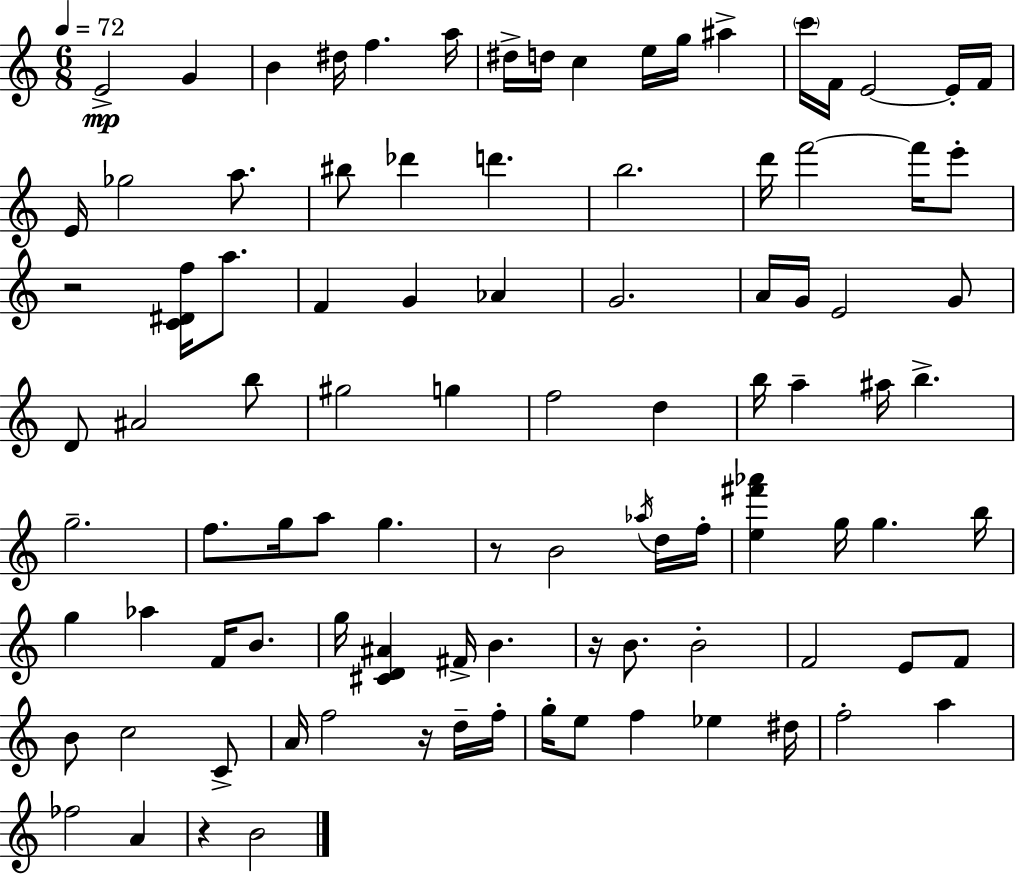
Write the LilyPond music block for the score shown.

{
  \clef treble
  \numericTimeSignature
  \time 6/8
  \key a \minor
  \tempo 4 = 72
  e'2->\mp g'4 | b'4 dis''16 f''4. a''16 | dis''16-> d''16 c''4 e''16 g''16 ais''4-> | \parenthesize c'''16 f'16 e'2~ e'16-. f'16 | \break e'16 ges''2 a''8. | bis''8 des'''4 d'''4. | b''2. | d'''16 f'''2~ f'''16 e'''8-. | \break r2 <c' dis' f''>16 a''8. | f'4 g'4 aes'4 | g'2. | a'16 g'16 e'2 g'8 | \break d'8 ais'2 b''8 | gis''2 g''4 | f''2 d''4 | b''16 a''4-- ais''16 b''4.-> | \break g''2.-- | f''8. g''16 a''8 g''4. | r8 b'2 \acciaccatura { aes''16 } d''16 f''16-. | <e'' fis''' aes'''>4 g''16 g''4. b''16 | \break g''4 aes''4 f'16 b'8. | g''16 <cis' d' ais'>4 fis'16-> b'4. | r16 b'8. b'2-. | f'2 e'8 f'8 | \break b'8 c''2 c'8-> | a'16 f''2 r16 d''16-- f''16-. | g''16-. e''8 f''4 ees''4 dis''16 | f''2-. a''4 | \break fes''2 a'4 | r4 b'2 | \bar "|."
}